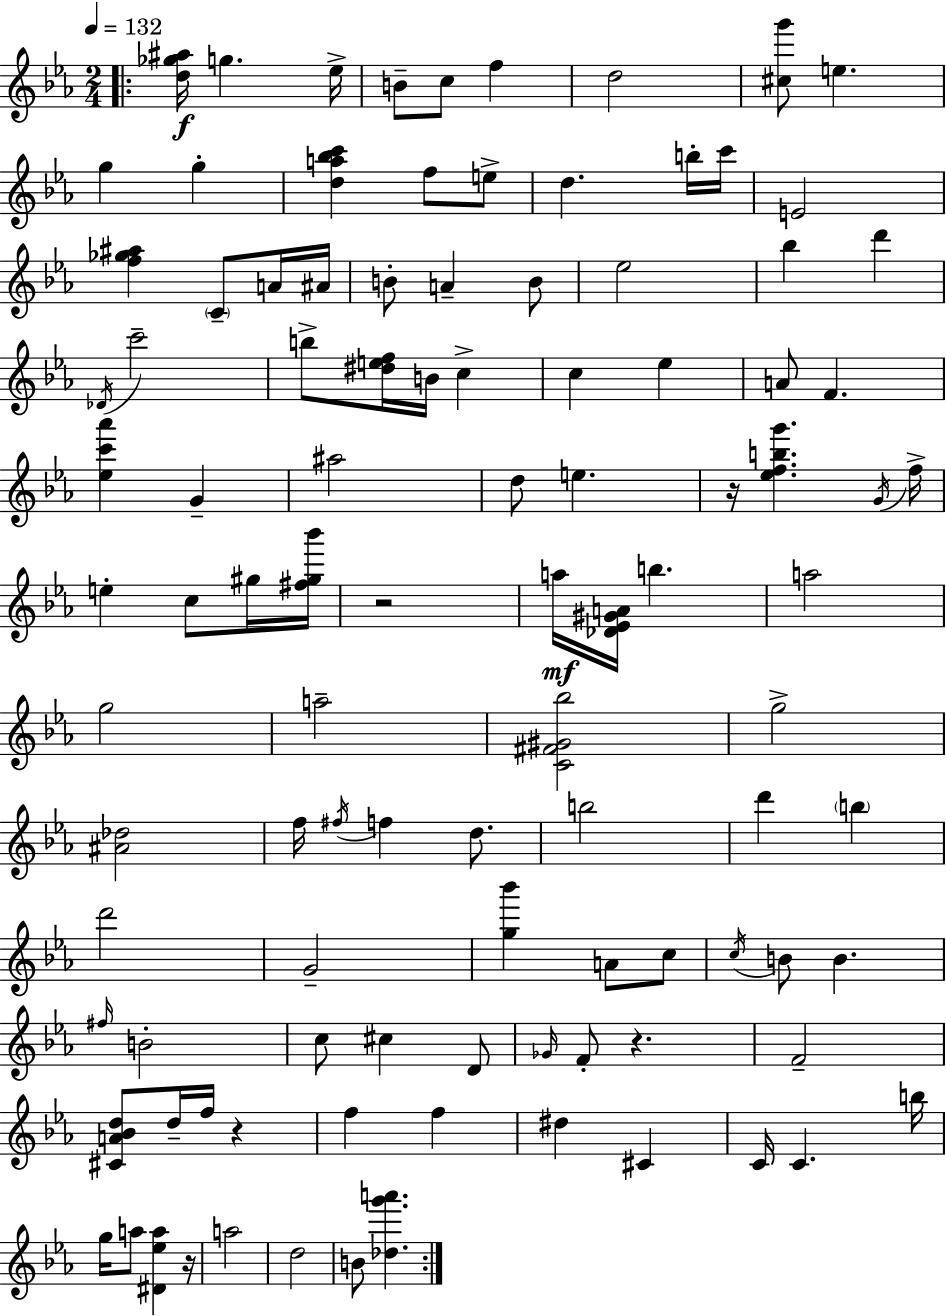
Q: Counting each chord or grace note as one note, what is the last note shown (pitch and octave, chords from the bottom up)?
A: [Db5,G6,A6]